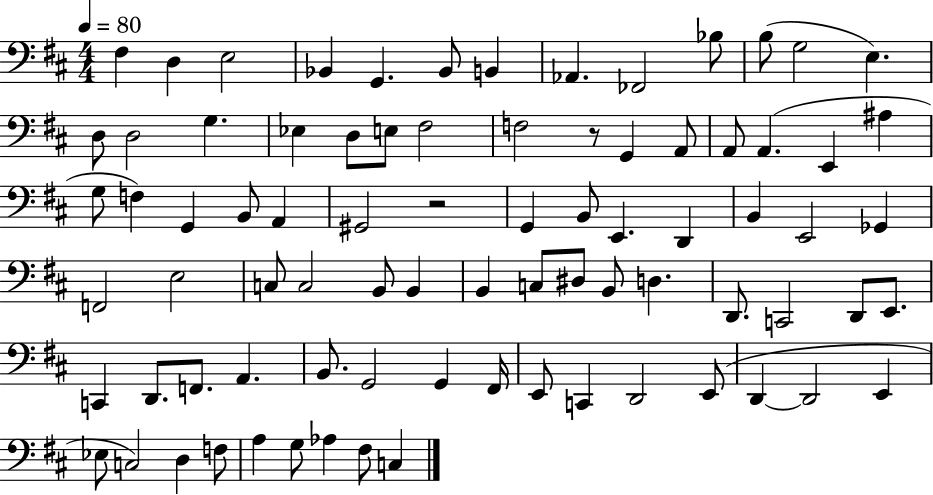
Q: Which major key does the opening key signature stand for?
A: D major